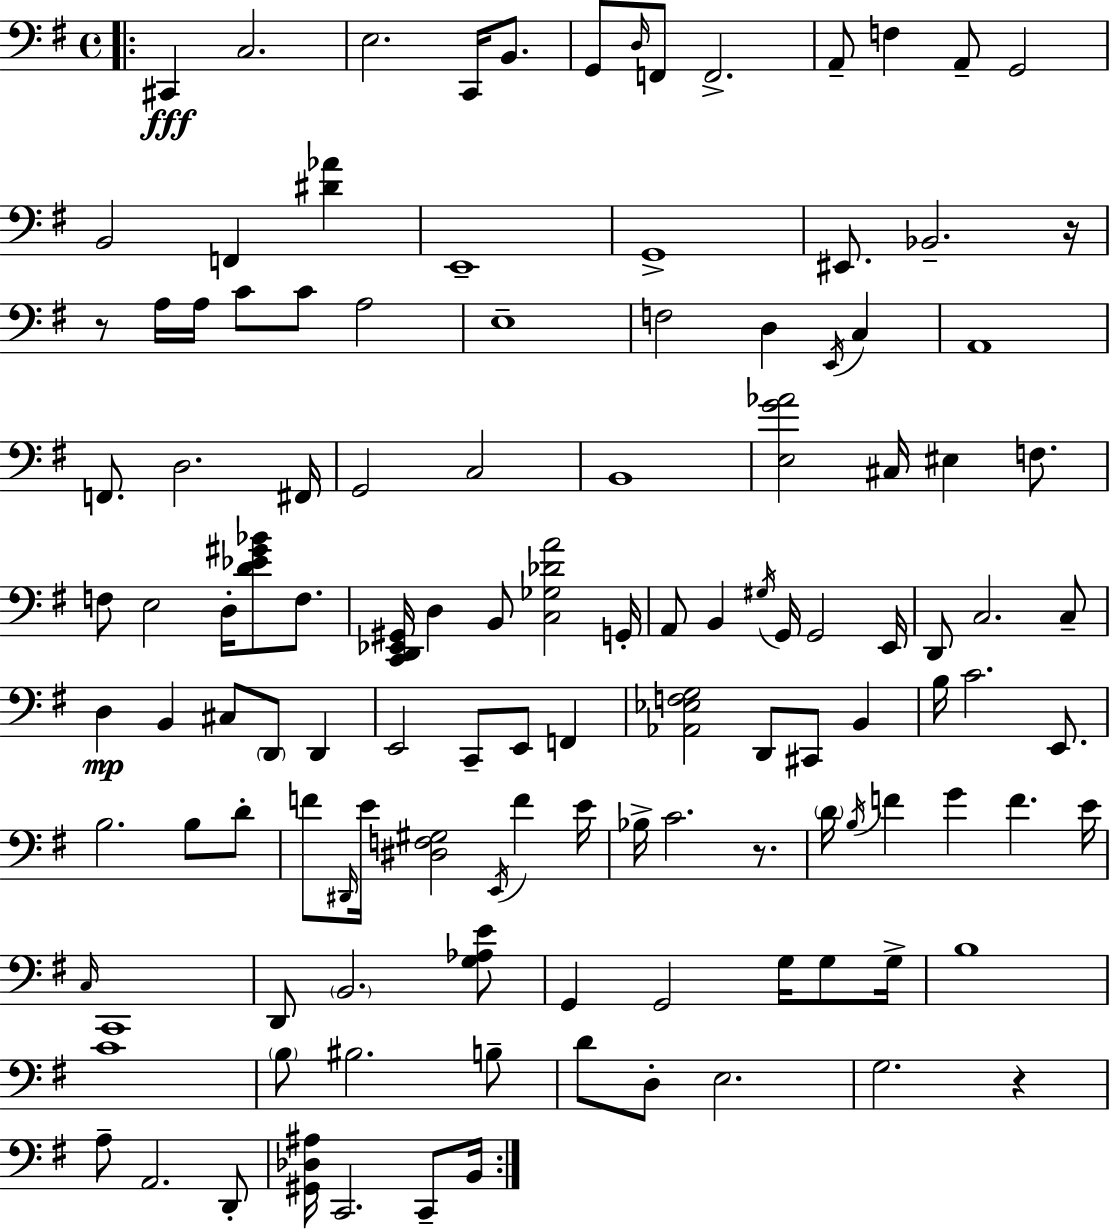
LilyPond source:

{
  \clef bass
  \time 4/4
  \defaultTimeSignature
  \key g \major
  \repeat volta 2 { \bar ".|:" cis,4\fff c2. | e2. c,16 b,8. | g,8 \grace { d16 } f,8 f,2.-> | a,8-- f4 a,8-- g,2 | \break b,2 f,4 <dis' aes'>4 | e,1-- | g,1-> | eis,8. bes,2.-- r16 | \break r8 a16 a16 c'8 c'8 a2 | e1-- | f2 d4 \acciaccatura { e,16 } c4 | a,1 | \break f,8. d2. fis,16 | g,2 c2 | b,1 | <e g' aes'>2 cis16 eis4 f8. | \break f8 e2 d16-. <d' ees' gis' bes'>8 f8. | <c, d, ees, gis,>16 d4 b,8 <c ges des' a'>2 g,16-. | a,8 b,4 \acciaccatura { gis16 } g,16 g,2 e,16 | d,8 c2. c8-- | \break d4\mp b,4 cis8 \parenthesize d,8 d,4 | e,2 c,8-- e,8 f,4 | <aes, ees f g>2 d,8 cis,8 b,4 | b16 c'2. e,8. | \break b2. b8 d'8-. | f'8 \grace { dis,16 } e'16 <dis f gis>2 \acciaccatura { e,16 } f'4 e'16 | bes16-> c'2. r8. | \parenthesize d'16 \acciaccatura { b16 } f'4 g'4 f'4. e'16 | \break \grace { c16 } c,1 | d,8 \parenthesize b,2. <g aes e'>8 | g,4 g,2 g16 g8 g16-> | b1 | \break c'1 | \parenthesize b8 bis2. b8-- | d'8 d8-. e2. | g2. r4 | \break a8-- a,2. d,8-. | <gis, des ais>16 c,2. c,8-- b,16 | }
}